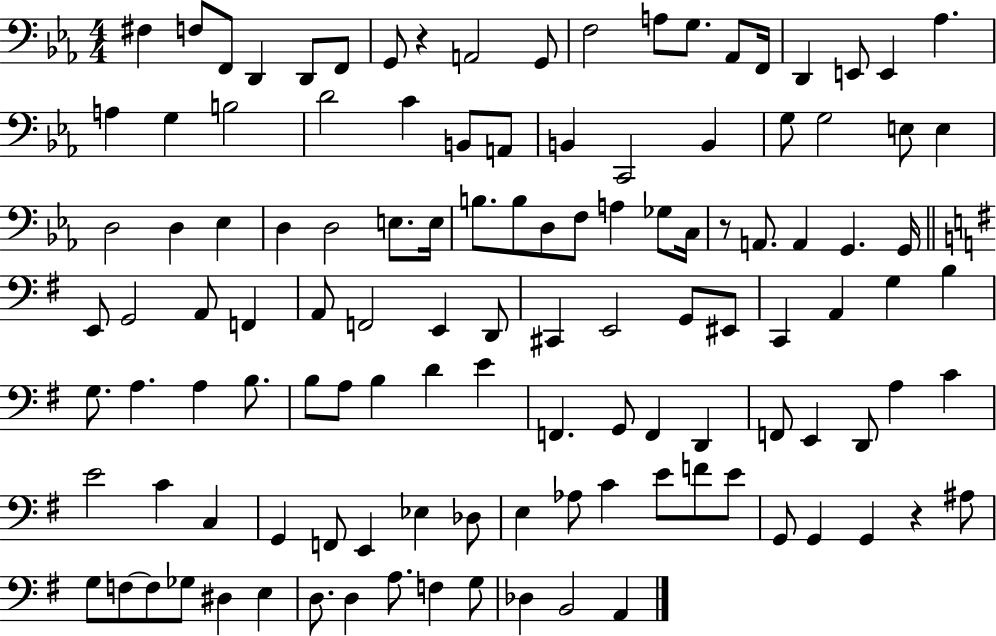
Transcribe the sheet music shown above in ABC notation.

X:1
T:
M:4/4
L:1/8
K:Eb clef=bass
^F,2 =F, =F,, D,,2 D,, =F,, | G,, z2 =A,,4 G,, | F,4 =A, G,3/2 _A,, F,,/2 | D,,2 =E,, =E,,2 A,3 |
=A,2 G,2 =B,4 | D4 C2 =B,, =A,, | =B,,2 C,,4 =B,,2 | G, G,4 =E, =E,2 |
D,4 D,2 E,2 | D,2 D,4 =E,3/2 =E,/2 | =B,3/2 =B, D, F, =A,2 _G, C,/2 | z =A,,3/2 =A,,2 G,,3 G,,/2 ||
K:Em clef=bass
E,, G,,4 A,, =F,,2 | A,, =F,,4 E,,2 D,, | ^C,,2 E,,4 G,, ^E,, | C,,2 A,,2 G,2 B,2 |
G,3/2 A,3 A,2 B,3/2 | B, A, B,2 D2 E2 | =F,,3 G,, =F,,2 D,,2 | =F,, E,,2 D,, A,2 C2 |
E4 C2 C,2 | G,,2 =F,, E,,2 _E,2 _D, | E,2 _A, C2 E =F E | G,, G,,2 G,,2 z2 ^A, |
G, =F,- =F, _G, ^D,2 E,2 | D,3/2 D,2 A,3/2 =F,2 G, | _D,2 B,,4 A,,2 |]